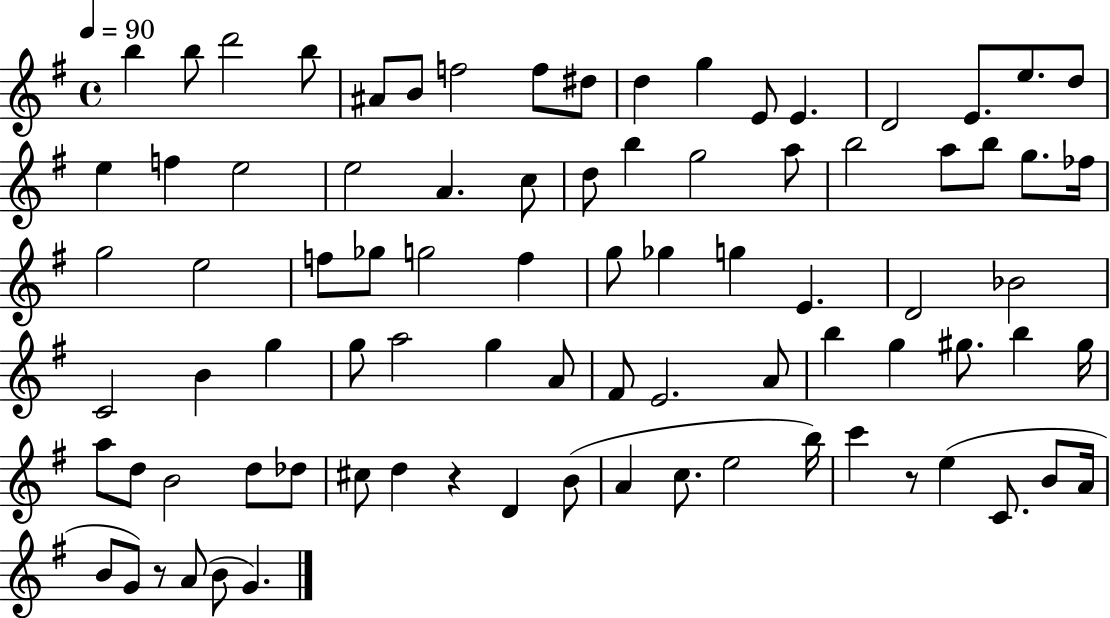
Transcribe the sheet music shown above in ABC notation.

X:1
T:
M:C
L:1/8
Q:1/4=90
K:G
b2 b d'4 b | ^A B =f4 =f ^d | d2 g2 E E3 | D4 E3/2 e3/2 d |
e2 =f2 e4 | e4 A3 c | d b2 g4 a | b4 a b g3/2 _f/2 |
g4 e4 | =f _g =g4 =f2 | g _g2 =g2 E3 | D4 _B4 |
C4 B2 g2 | g a4 g2 A | F E6 A | b2 g2 ^g3/2 b2 ^g/2 |
a d B4 d _d | ^c d2 z2 D2 (B | A2 c3/2 e4 b/2) | c'2 z (e2 C3/2 B A/2 |
B G) z (A B G3) |]